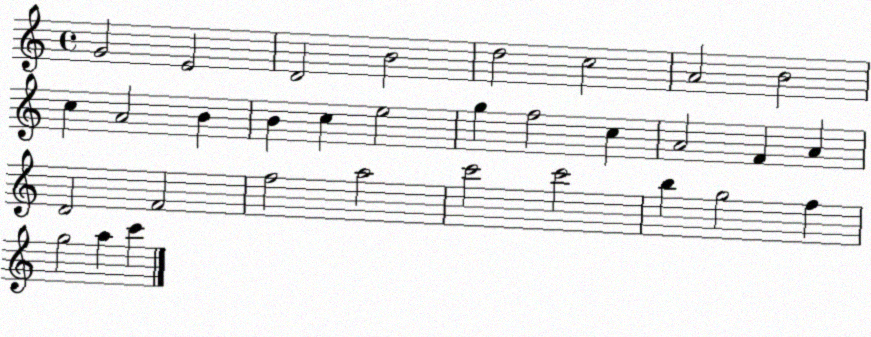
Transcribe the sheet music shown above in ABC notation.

X:1
T:
M:C
L:1/8
K:C
G4 E4 | D4 B4 | d4 c4 | A4 B4 |
c2 A4 B2 | B2 c2 e4 | g2 f4 c2 | A4 F2 A2 |
D4 F4 | f4 a4 | c'4 c'4 | b2 g4 f2 |
g4 a2 c'2 |]